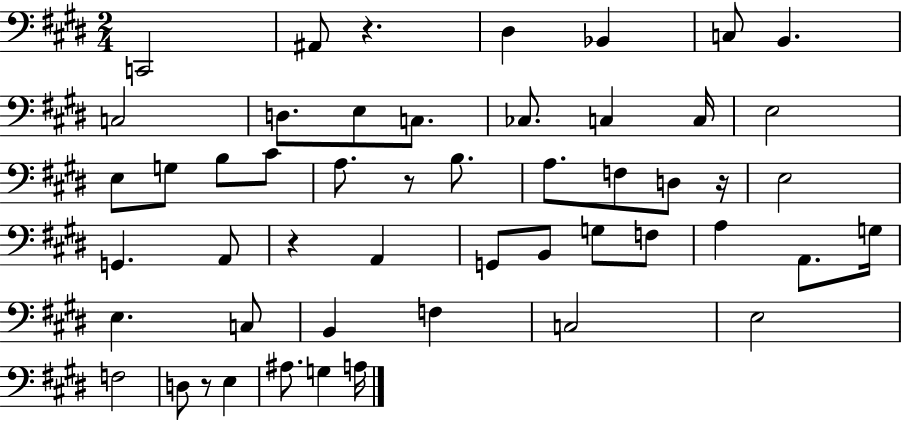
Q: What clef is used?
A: bass